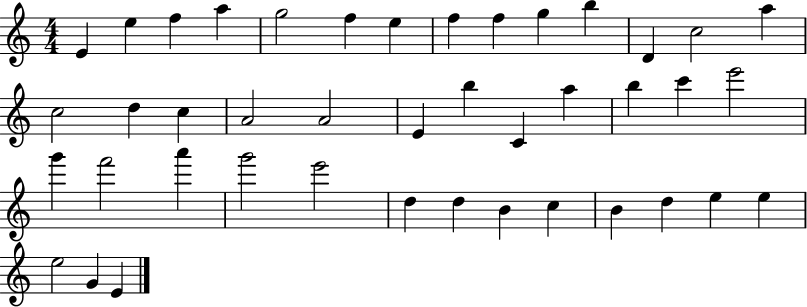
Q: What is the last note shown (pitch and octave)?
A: E4